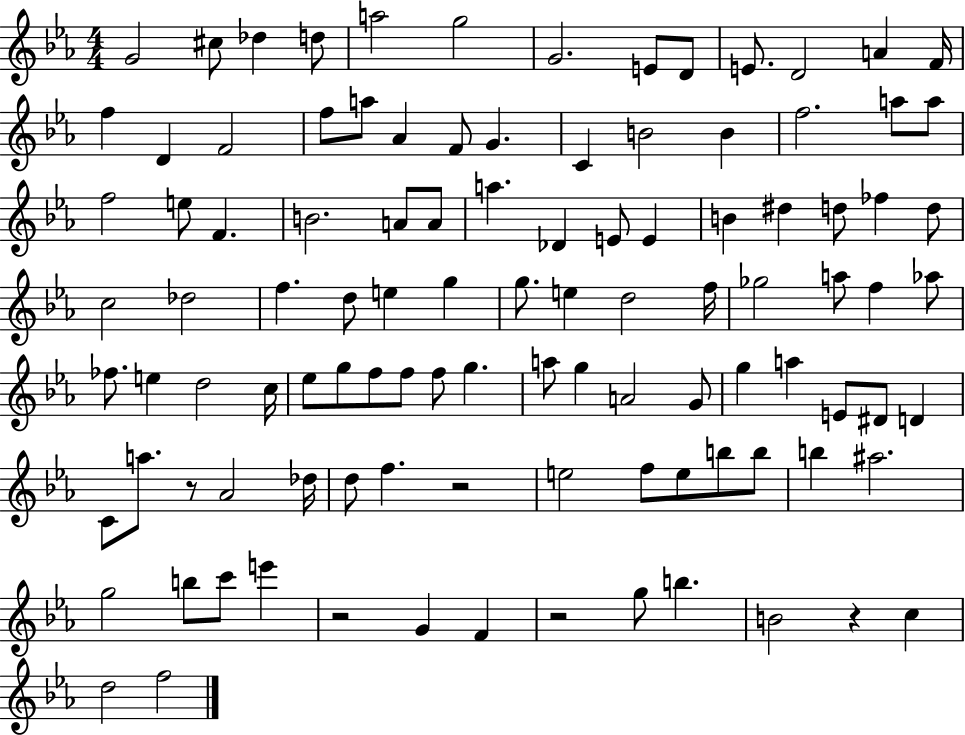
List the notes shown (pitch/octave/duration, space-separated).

G4/h C#5/e Db5/q D5/e A5/h G5/h G4/h. E4/e D4/e E4/e. D4/h A4/q F4/s F5/q D4/q F4/h F5/e A5/e Ab4/q F4/e G4/q. C4/q B4/h B4/q F5/h. A5/e A5/e F5/h E5/e F4/q. B4/h. A4/e A4/e A5/q. Db4/q E4/e E4/q B4/q D#5/q D5/e Fb5/q D5/e C5/h Db5/h F5/q. D5/e E5/q G5/q G5/e. E5/q D5/h F5/s Gb5/h A5/e F5/q Ab5/e Fb5/e. E5/q D5/h C5/s Eb5/e G5/e F5/e F5/e F5/e G5/q. A5/e G5/q A4/h G4/e G5/q A5/q E4/e D#4/e D4/q C4/e A5/e. R/e Ab4/h Db5/s D5/e F5/q. R/h E5/h F5/e E5/e B5/e B5/e B5/q A#5/h. G5/h B5/e C6/e E6/q R/h G4/q F4/q R/h G5/e B5/q. B4/h R/q C5/q D5/h F5/h